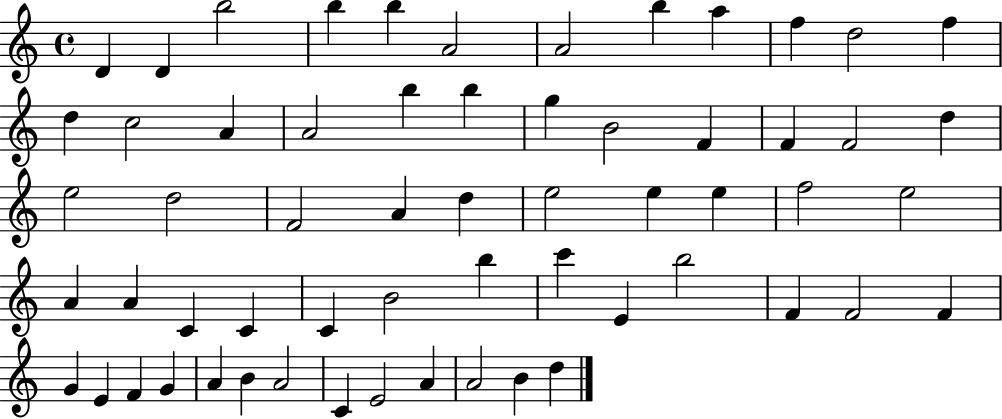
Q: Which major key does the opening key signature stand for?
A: C major